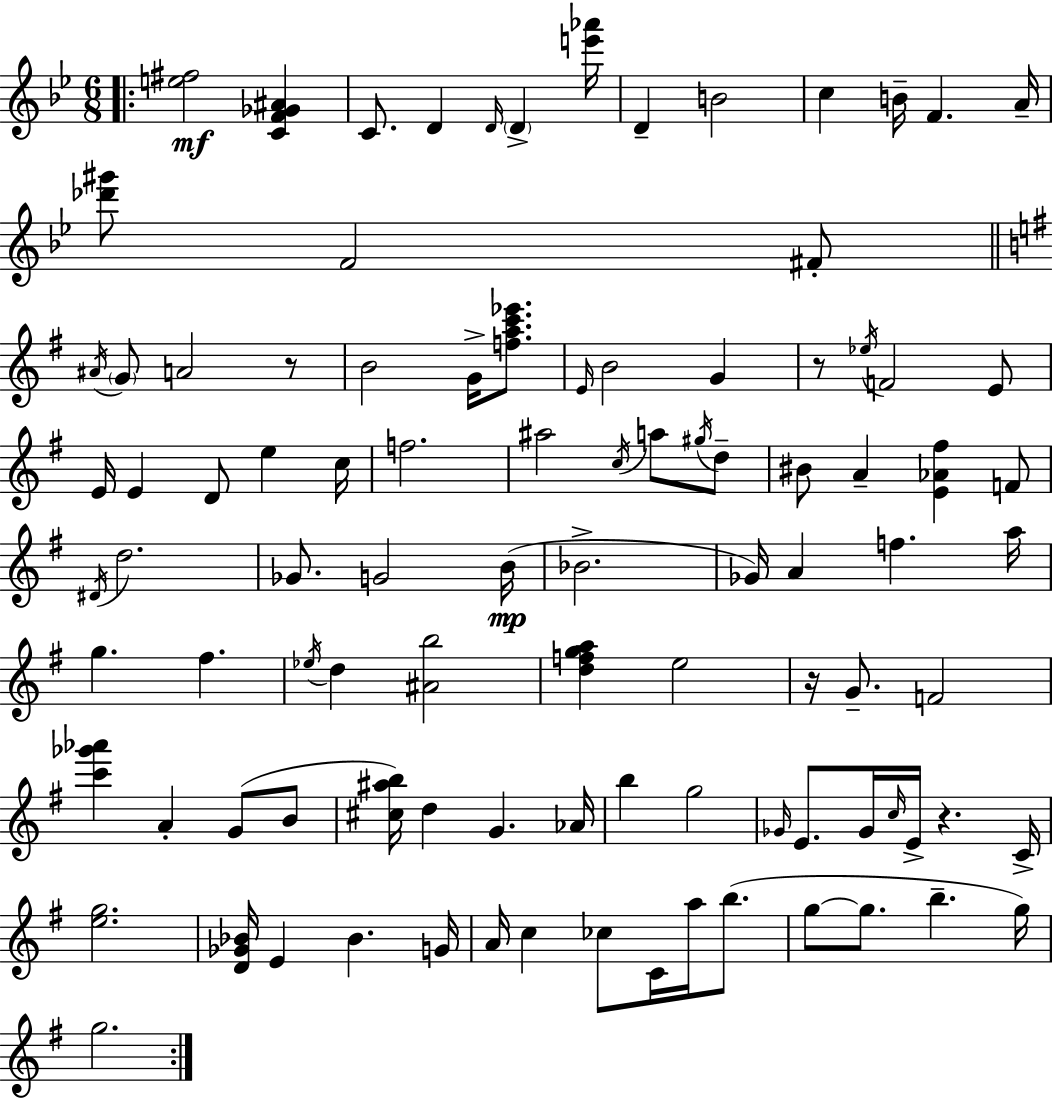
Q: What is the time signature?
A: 6/8